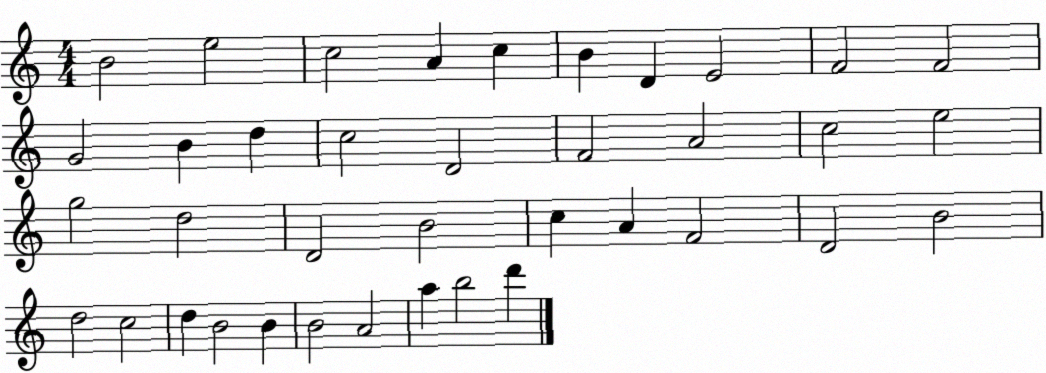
X:1
T:
M:4/4
L:1/8
K:C
B4 e4 | c4 A2 c2 | B2 D2 E4 | F4 F4 |
G4 B2 d2 | c4 D4 | F4 A4 | c4 e4 |
g4 d4 | D4 B4 | c2 A2 F4 | D4 B4 |
d4 c4 | d2 B4 B2 | B4 A4 | a2 b4 d'2 |]